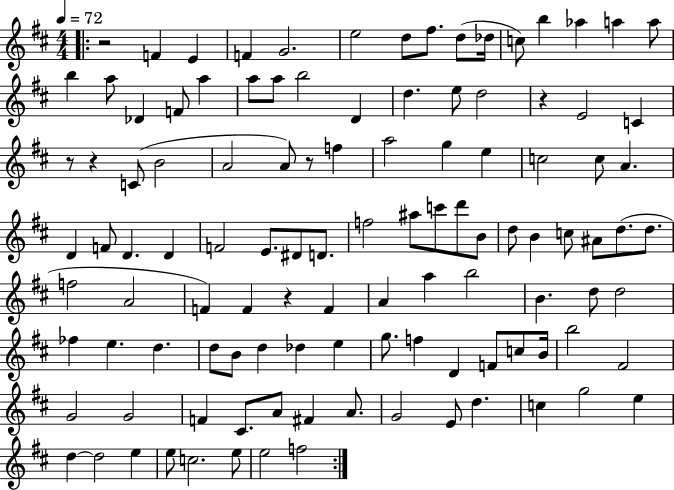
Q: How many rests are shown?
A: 6